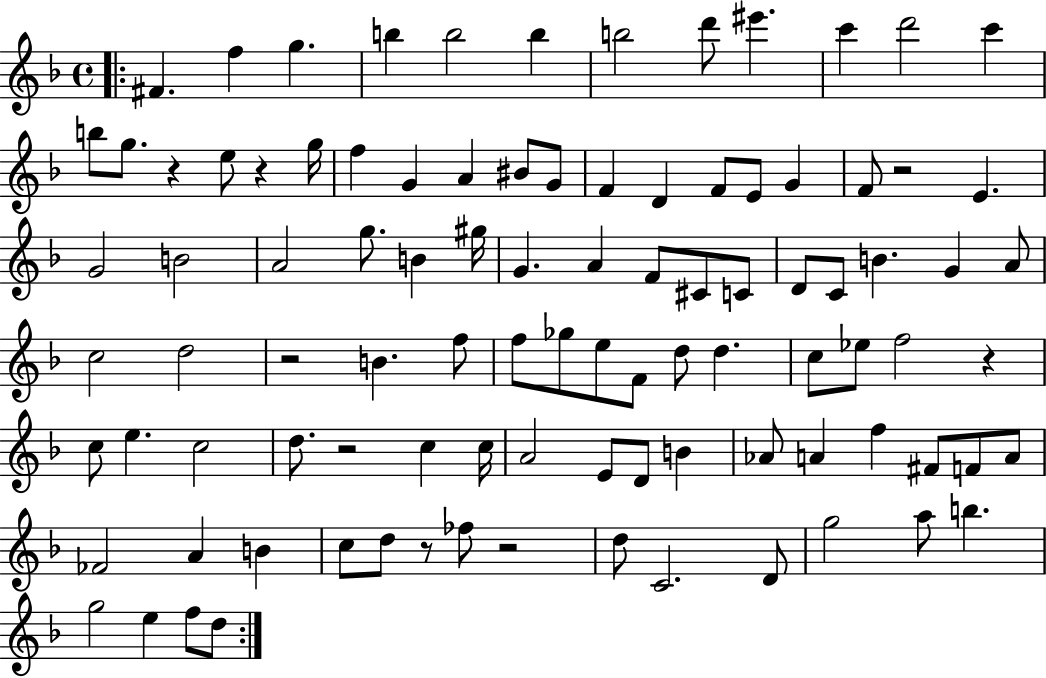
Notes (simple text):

F#4/q. F5/q G5/q. B5/q B5/h B5/q B5/h D6/e E#6/q. C6/q D6/h C6/q B5/e G5/e. R/q E5/e R/q G5/s F5/q G4/q A4/q B#4/e G4/e F4/q D4/q F4/e E4/e G4/q F4/e R/h E4/q. G4/h B4/h A4/h G5/e. B4/q G#5/s G4/q. A4/q F4/e C#4/e C4/e D4/e C4/e B4/q. G4/q A4/e C5/h D5/h R/h B4/q. F5/e F5/e Gb5/e E5/e F4/e D5/e D5/q. C5/e Eb5/e F5/h R/q C5/e E5/q. C5/h D5/e. R/h C5/q C5/s A4/h E4/e D4/e B4/q Ab4/e A4/q F5/q F#4/e F4/e A4/e Fb4/h A4/q B4/q C5/e D5/e R/e Fb5/e R/h D5/e C4/h. D4/e G5/h A5/e B5/q. G5/h E5/q F5/e D5/e